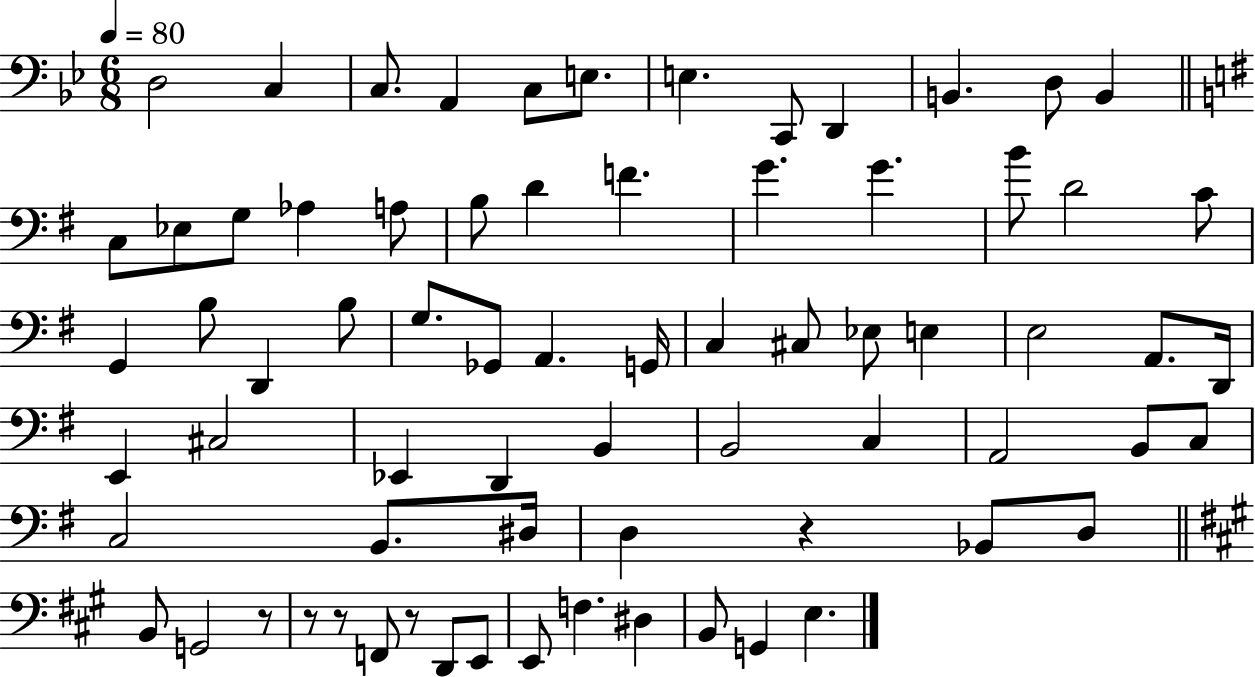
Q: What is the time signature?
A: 6/8